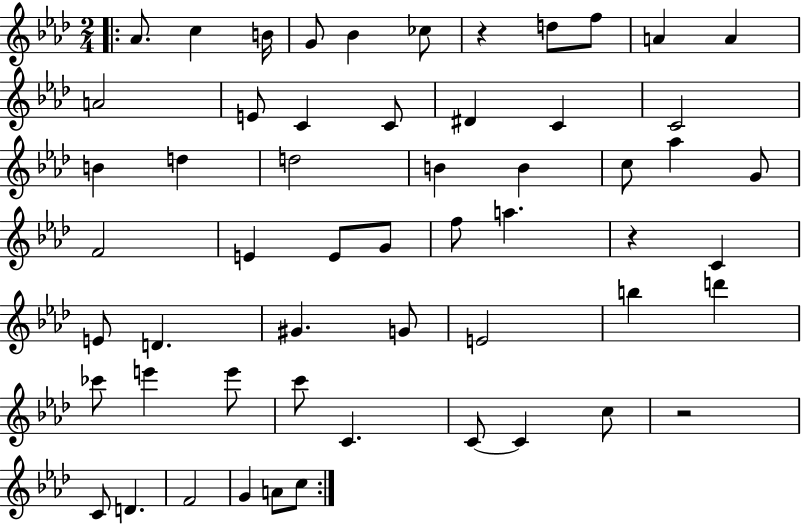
{
  \clef treble
  \numericTimeSignature
  \time 2/4
  \key aes \major
  \repeat volta 2 { \bar ".|:" aes'8. c''4 b'16 | g'8 bes'4 ces''8 | r4 d''8 f''8 | a'4 a'4 | \break a'2 | e'8 c'4 c'8 | dis'4 c'4 | c'2 | \break b'4 d''4 | d''2 | b'4 b'4 | c''8 aes''4 g'8 | \break f'2 | e'4 e'8 g'8 | f''8 a''4. | r4 c'4 | \break e'8 d'4. | gis'4. g'8 | e'2 | b''4 d'''4 | \break ces'''8 e'''4 e'''8 | c'''8 c'4. | c'8~ c'4 c''8 | r2 | \break c'8 d'4. | f'2 | g'4 a'8 c''8 | }
}